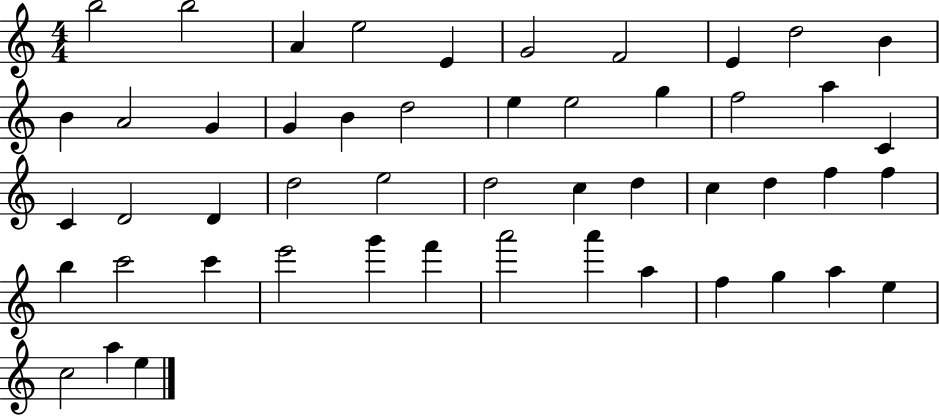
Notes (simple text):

B5/h B5/h A4/q E5/h E4/q G4/h F4/h E4/q D5/h B4/q B4/q A4/h G4/q G4/q B4/q D5/h E5/q E5/h G5/q F5/h A5/q C4/q C4/q D4/h D4/q D5/h E5/h D5/h C5/q D5/q C5/q D5/q F5/q F5/q B5/q C6/h C6/q E6/h G6/q F6/q A6/h A6/q A5/q F5/q G5/q A5/q E5/q C5/h A5/q E5/q